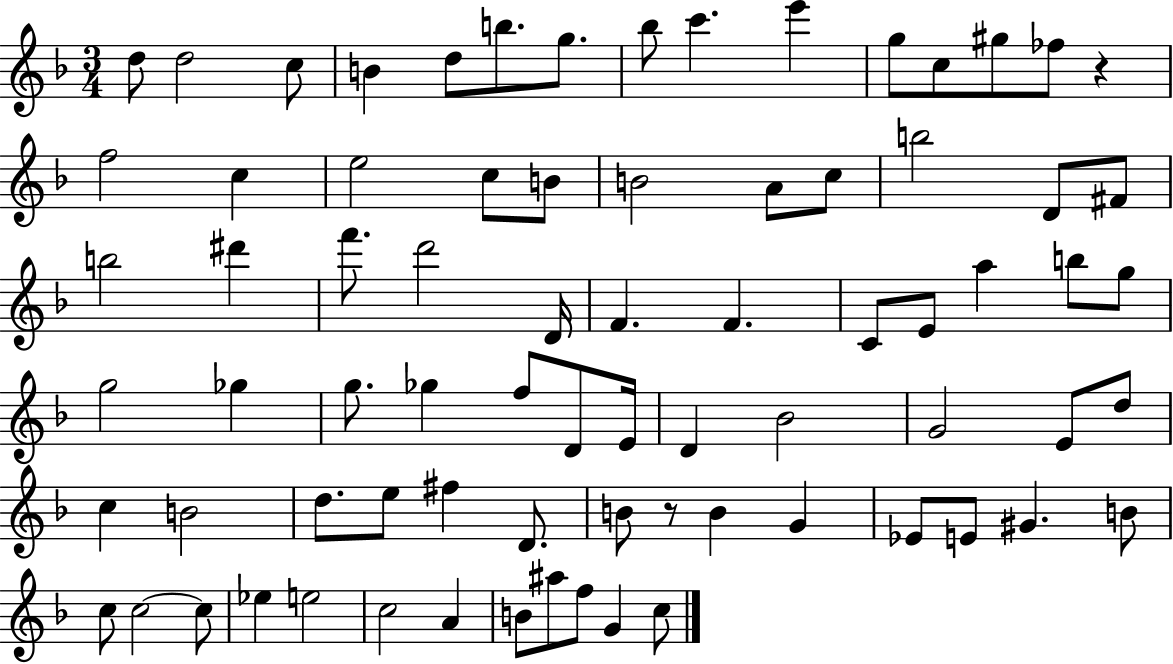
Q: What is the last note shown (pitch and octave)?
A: C5